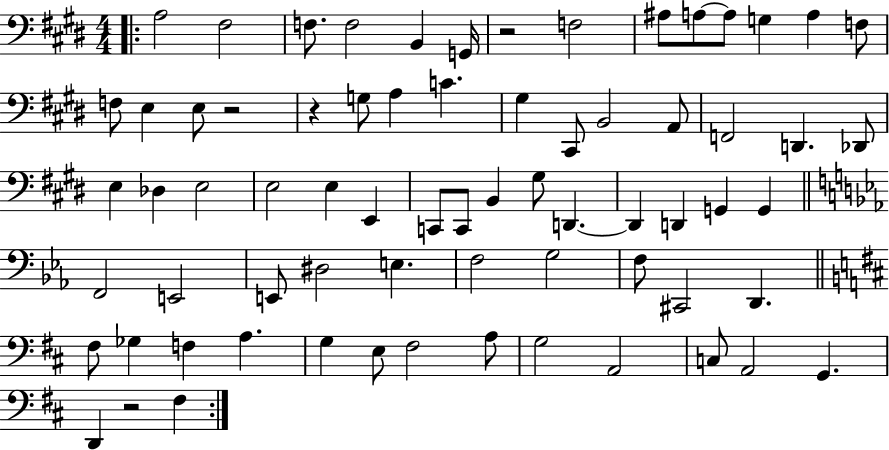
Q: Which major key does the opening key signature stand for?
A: E major